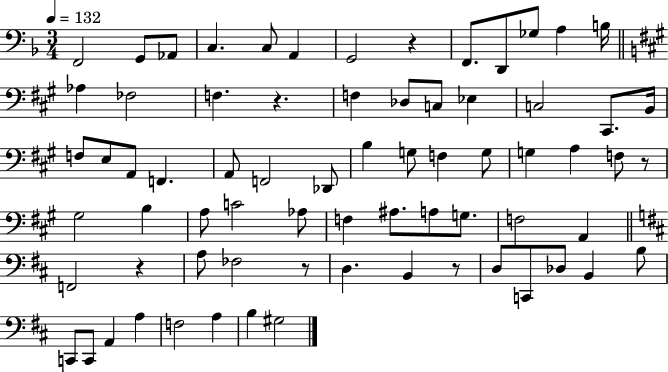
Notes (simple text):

F2/h G2/e Ab2/e C3/q. C3/e A2/q G2/h R/q F2/e. D2/e Gb3/e A3/q B3/s Ab3/q Fb3/h F3/q. R/q. F3/q Db3/e C3/e Eb3/q C3/h C#2/e. B2/s F3/e E3/e A2/e F2/q. A2/e F2/h Db2/e B3/q G3/e F3/q G3/e G3/q A3/q F3/e R/e G#3/h B3/q A3/e C4/h Ab3/e F3/q A#3/e. A3/e G3/e. F3/h A2/q F2/h R/q A3/e Fb3/h R/e D3/q. B2/q R/e D3/e C2/e Db3/e B2/q B3/e C2/e C2/e A2/q A3/q F3/h A3/q B3/q G#3/h